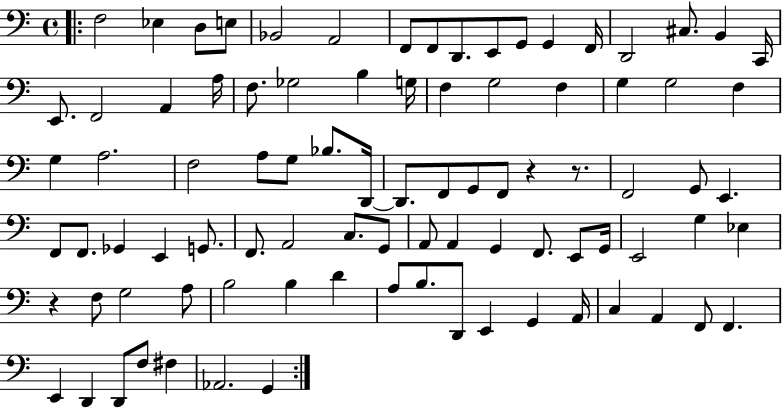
F3/h Eb3/q D3/e E3/e Bb2/h A2/h F2/e F2/e D2/e. E2/e G2/e G2/q F2/s D2/h C#3/e. B2/q C2/s E2/e. F2/h A2/q A3/s F3/e. Gb3/h B3/q G3/s F3/q G3/h F3/q G3/q G3/h F3/q G3/q A3/h. F3/h A3/e G3/e Bb3/e. D2/s D2/e. F2/e G2/e F2/e R/q R/e. F2/h G2/e E2/q. F2/e F2/e. Gb2/q E2/q G2/e. F2/e. A2/h C3/e. G2/e A2/e A2/q G2/q F2/e. E2/e G2/s E2/h G3/q Eb3/q R/q F3/e G3/h A3/e B3/h B3/q D4/q A3/e B3/e. D2/e E2/q G2/q A2/s C3/q A2/q F2/e F2/q. E2/q D2/q D2/e F3/e F#3/q Ab2/h. G2/q